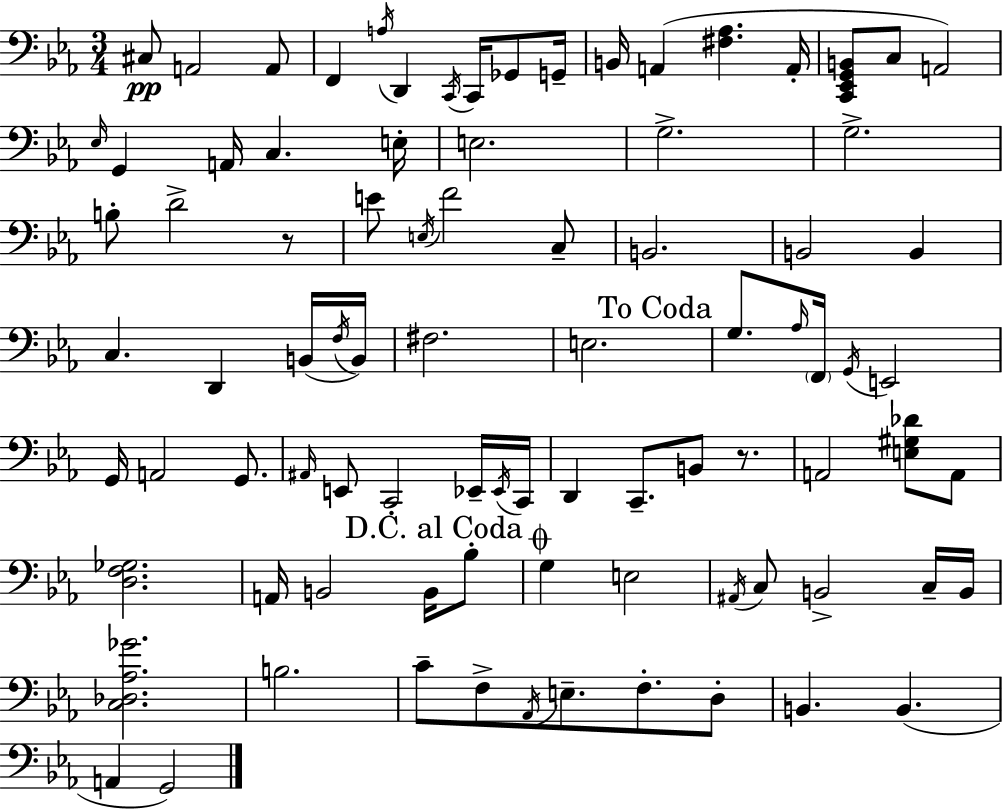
C#3/e A2/h A2/e F2/q {A3/s} D2/q {C2/s} C2/s Gb2/e G2/s B2/s A2/q [F#3,Ab3]/q. A2/s [C2,Eb2,G2,B2]/e C3/e A2/h {Eb3/s} G2/q A2/s C3/q. E3/s E3/h. G3/h. G3/h. B3/e D4/h R/e E4/e {E3/s} F4/h C3/e B2/h. B2/h B2/q C3/q. D2/q B2/s {F3/s} B2/s F#3/h. E3/h. G3/e. {Ab3/s} F2/s {G2/s} E2/h G2/s A2/h G2/e. {A#2/s} E2/e C2/h Eb2/s {Eb2/s} C2/s D2/q C2/e. B2/e R/e. A2/h [E3,G#3,Db4]/e A2/e [D3,F3,Gb3]/h. A2/s B2/h B2/s Bb3/e G3/q E3/h {A#2/s} C3/e B2/h C3/s B2/s [C3,Db3,Ab3,Gb4]/h. B3/h. C4/e F3/e {Ab2/s} E3/e. F3/e. D3/e B2/q. B2/q. A2/q G2/h